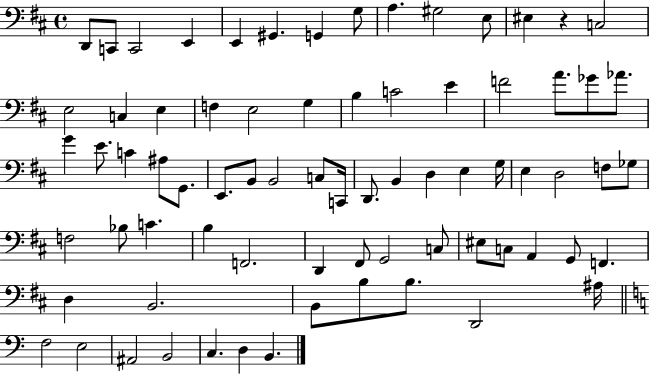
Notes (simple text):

D2/e C2/e C2/h E2/q E2/q G#2/q. G2/q G3/e A3/q. G#3/h E3/e E#3/q R/q C3/h E3/h C3/q E3/q F3/q E3/h G3/q B3/q C4/h E4/q F4/h A4/e. Gb4/e Ab4/e. G4/q E4/e. C4/q A#3/e G2/e. E2/e. B2/e B2/h C3/e C2/s D2/e. B2/q D3/q E3/q G3/s E3/q D3/h F3/e Gb3/e F3/h Bb3/e C4/q. B3/q F2/h. D2/q F#2/e G2/h C3/e E#3/e C3/e A2/q G2/e F2/q. D3/q B2/h. B2/e B3/e B3/e. D2/h A#3/s F3/h E3/h A#2/h B2/h C3/q. D3/q B2/q.